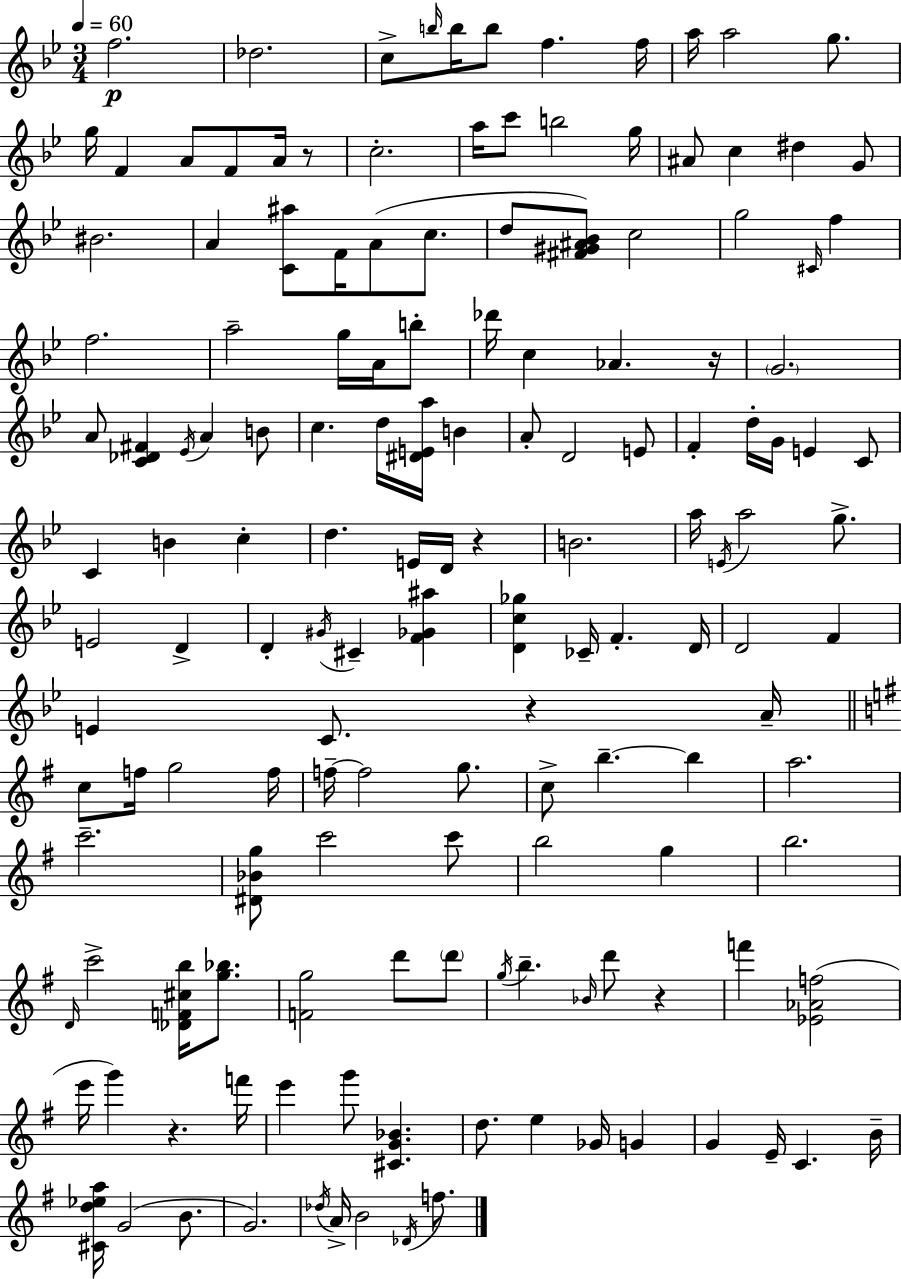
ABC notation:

X:1
T:
M:3/4
L:1/8
Q:1/4=60
K:Bb
!p!f6 | _d6 | !accent!c {=b/2} =b/2 =b f3 f/2 | a/2 a4 g3/2 |
g/2 F2 A F A/2 z | .c6 | a/2 c' =b4 g/2 | ^A c2 ^d2 G |
^B6 | A2 [C^a] F/2 (=A c3/2 | d [^F^G^AB]) c4 | g4 {^C/2} f2 |
f6 | !tenuto!a4 g/2 A/2 .=b | _d'/2 c2 _A3 z/2 | G6 |
A [C_D^F]2 {/E/2} A2 =B | c3 d/2 [^D=Ea]/2 =B2 | .A D4 =E | .F2 .d/2 G/2 =E2 C |
C2 =B2 .c2 | d3 =E/2 D/2 z2 | =B6 | a/2 {/=E/2} a4 !accent!g3/2 |
=E4 !accent!D2 | .D2 {/^G/2} !tenuto!^C2 [F_G^a]2 | [Dc_g]2 !tenuto!_C/2 .F3 D/2 | D4 F2 |
=E2 C3/2 z2 !tenuto!A/2 ||
K:Em
c =f/2 g4 =f/2 | !tenuto!=f/2- =f4 g3/2 | !accent!c !tenuto!b3- b2 | a6 |
!tenuto!c'6 | [^D_Bg] c'4 c' | b4 g2 | b6 |
{D/2} !accent!c'4 [_D=F^cb]/2 [g_b]3/2 | [=Fg]4 d' d' | {/g/2} !tenuto!b3 {_B/2} d' z2 | =f'2 ([_E_A=f]4 |
e'/2 g'2) z3 =f'/2 | e'2 g' [^CG_B]3 | d3/2 e2 _G/2 =G2 | G2 !tenuto!E/2 C3 !tenuto!B/2 |
[^Cd_ea]/2 (G4 B3/2 | G6) | {/_d/2} !accent!A/2 B4 {/_D/2} =f3/2 |]